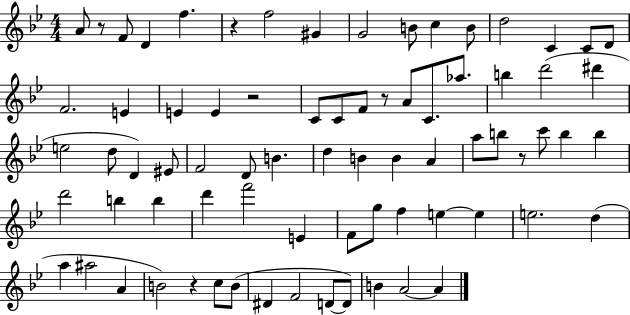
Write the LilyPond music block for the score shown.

{
  \clef treble
  \numericTimeSignature
  \time 4/4
  \key bes \major
  a'8 r8 f'8 d'4 f''4. | r4 f''2 gis'4 | g'2 b'8 c''4 b'8 | d''2 c'4 c'8 d'8 | \break f'2. e'4 | e'4 e'4 r2 | c'8 c'8 f'8 r8 a'8 c'8. aes''8. | b''4 d'''2( dis'''4 | \break e''2 d''8 d'4) eis'8 | f'2 d'8 b'4. | d''4 b'4 b'4 a'4 | a''8 b''8 r8 c'''8 b''4 b''4 | \break d'''2 b''4 b''4 | d'''4 f'''2 e'4 | f'8 g''8 f''4 e''4~ e''4 | e''2. d''4( | \break a''4 ais''2 a'4 | b'2) r4 c''8 b'8( | dis'4 f'2 d'8~ d'8) | b'4 a'2~ a'4 | \break \bar "|."
}